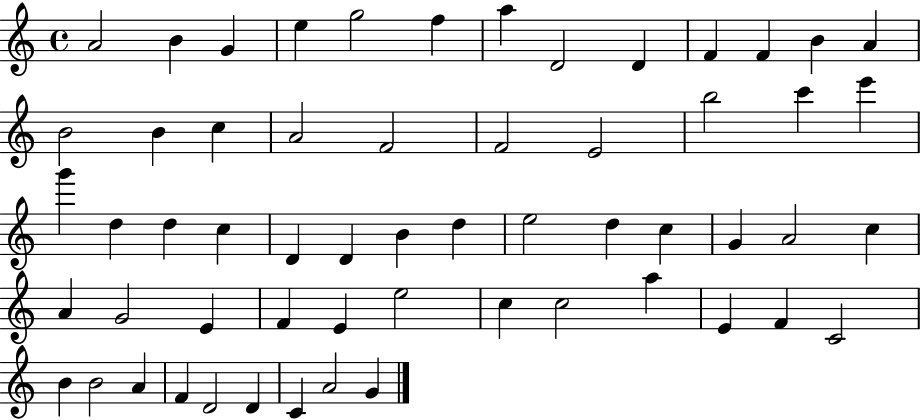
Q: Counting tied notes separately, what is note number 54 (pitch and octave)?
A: D4